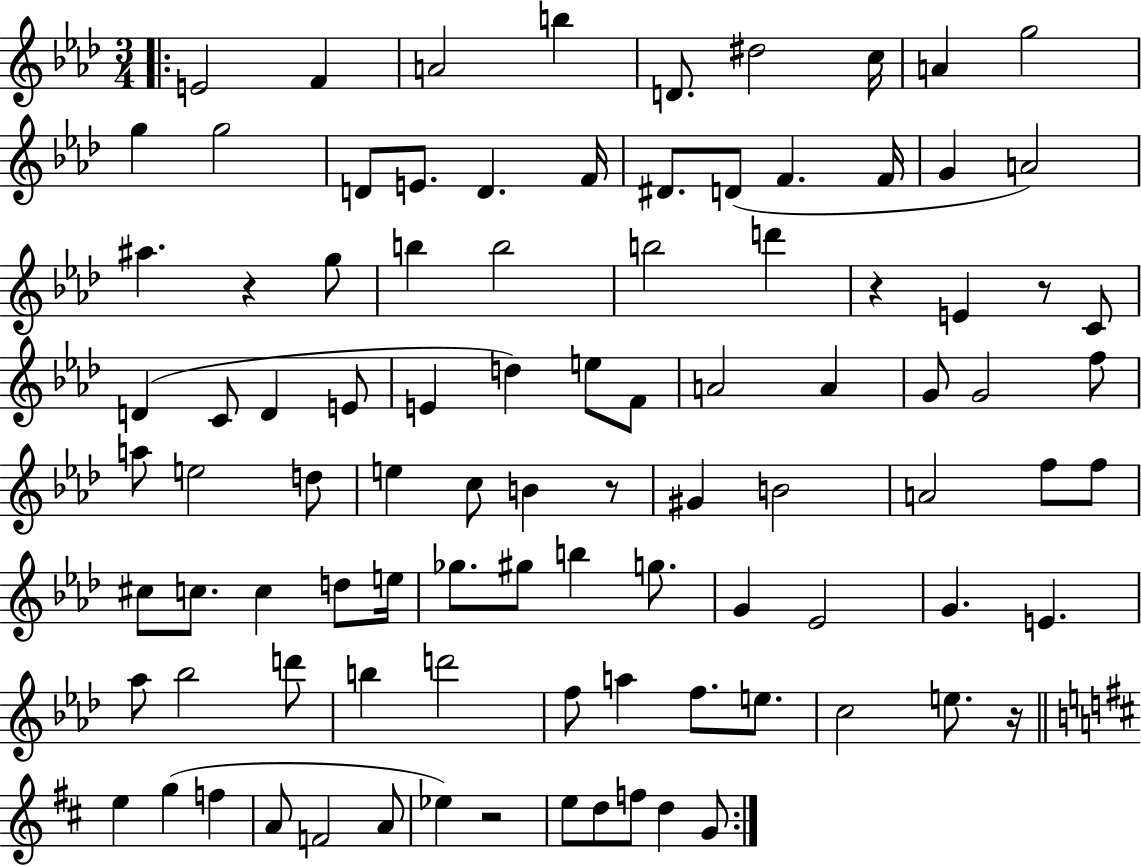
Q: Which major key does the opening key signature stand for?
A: Ab major